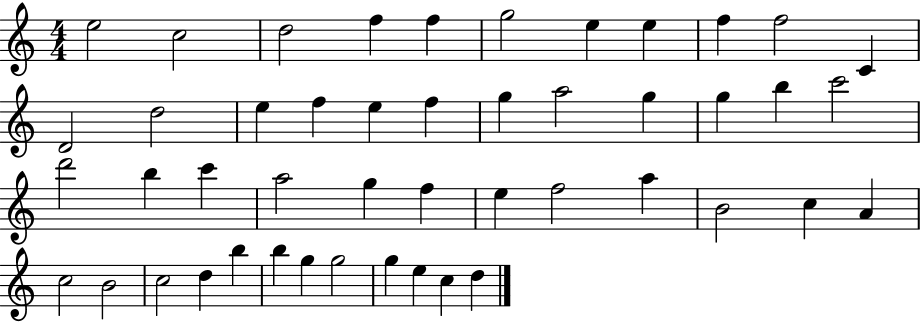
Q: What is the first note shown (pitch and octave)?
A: E5